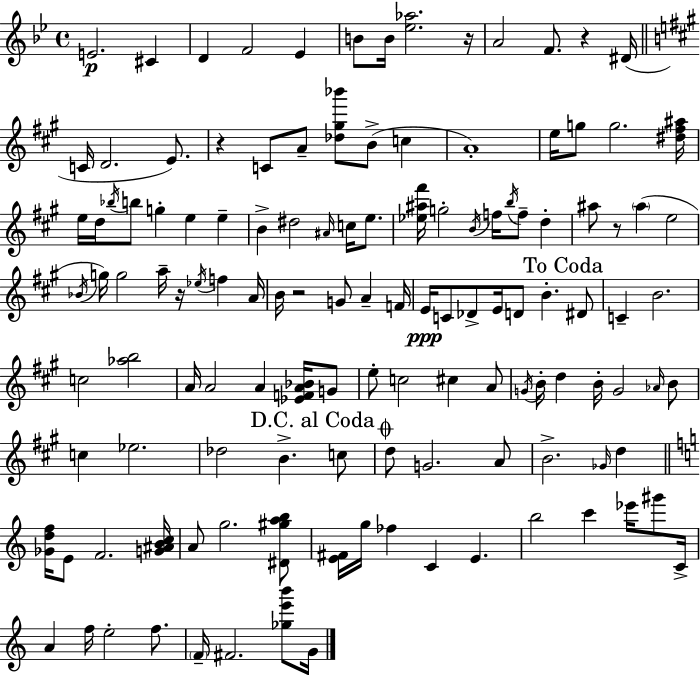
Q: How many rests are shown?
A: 6